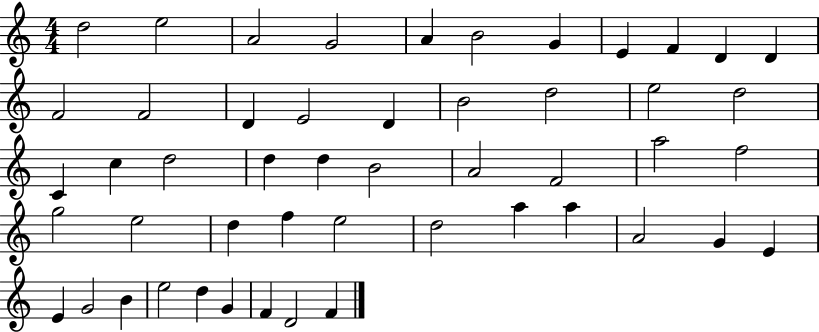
D5/h E5/h A4/h G4/h A4/q B4/h G4/q E4/q F4/q D4/q D4/q F4/h F4/h D4/q E4/h D4/q B4/h D5/h E5/h D5/h C4/q C5/q D5/h D5/q D5/q B4/h A4/h F4/h A5/h F5/h G5/h E5/h D5/q F5/q E5/h D5/h A5/q A5/q A4/h G4/q E4/q E4/q G4/h B4/q E5/h D5/q G4/q F4/q D4/h F4/q